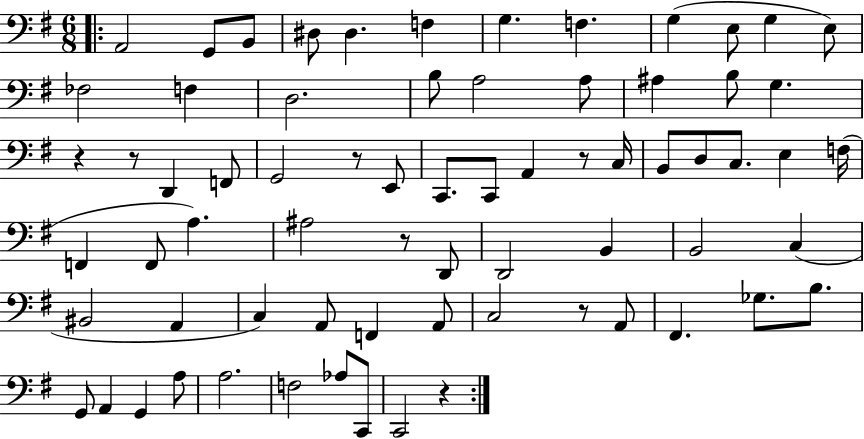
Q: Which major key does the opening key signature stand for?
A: G major